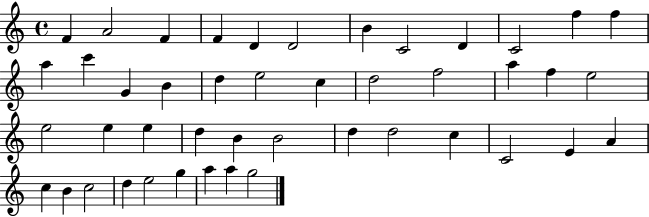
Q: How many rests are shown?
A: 0